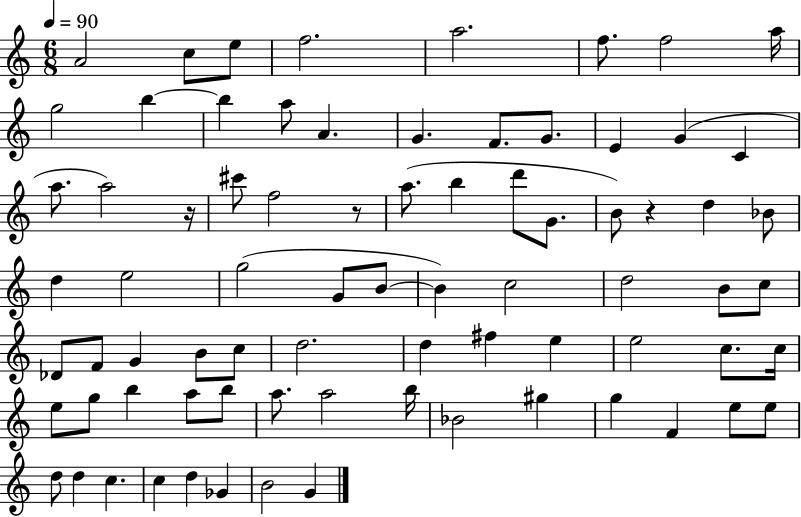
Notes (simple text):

A4/h C5/e E5/e F5/h. A5/h. F5/e. F5/h A5/s G5/h B5/q B5/q A5/e A4/q. G4/q. F4/e. G4/e. E4/q G4/q C4/q A5/e. A5/h R/s C#6/e F5/h R/e A5/e. B5/q D6/e G4/e. B4/e R/q D5/q Bb4/e D5/q E5/h G5/h G4/e B4/e B4/q C5/h D5/h B4/e C5/e Db4/e F4/e G4/q B4/e C5/e D5/h. D5/q F#5/q E5/q E5/h C5/e. C5/s E5/e G5/e B5/q A5/e B5/e A5/e. A5/h B5/s Bb4/h G#5/q G5/q F4/q E5/e E5/e D5/e D5/q C5/q. C5/q D5/q Gb4/q B4/h G4/q